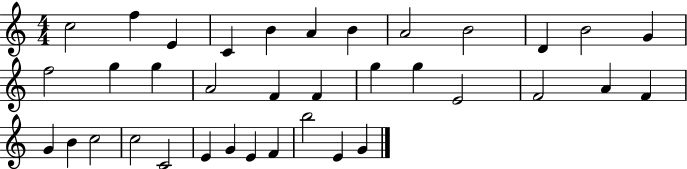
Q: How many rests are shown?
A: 0